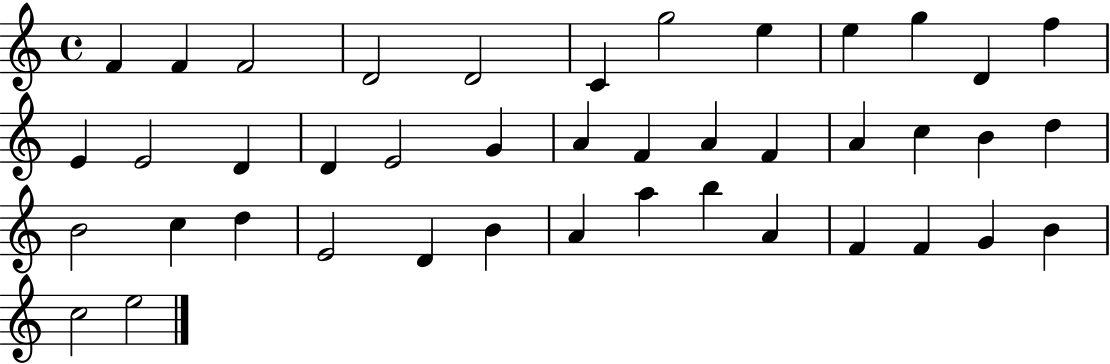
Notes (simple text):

F4/q F4/q F4/h D4/h D4/h C4/q G5/h E5/q E5/q G5/q D4/q F5/q E4/q E4/h D4/q D4/q E4/h G4/q A4/q F4/q A4/q F4/q A4/q C5/q B4/q D5/q B4/h C5/q D5/q E4/h D4/q B4/q A4/q A5/q B5/q A4/q F4/q F4/q G4/q B4/q C5/h E5/h